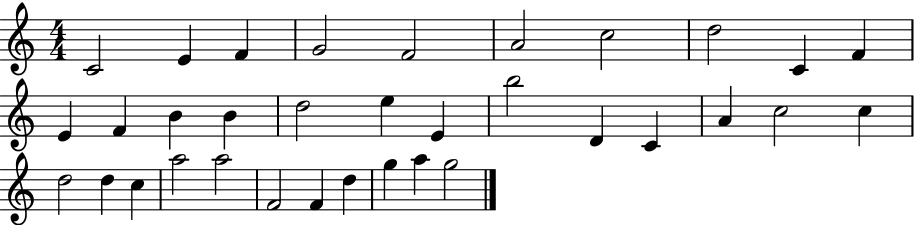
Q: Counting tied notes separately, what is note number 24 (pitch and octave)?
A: D5